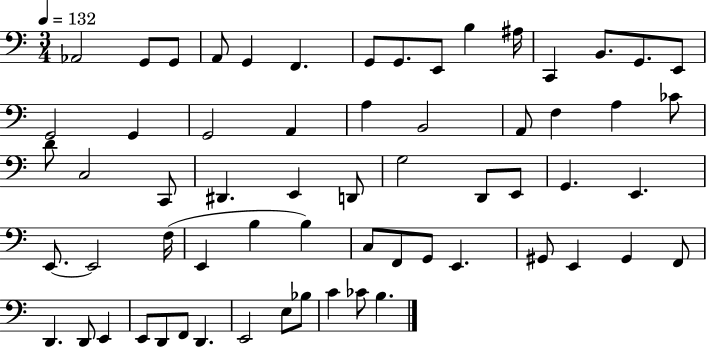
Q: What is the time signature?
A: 3/4